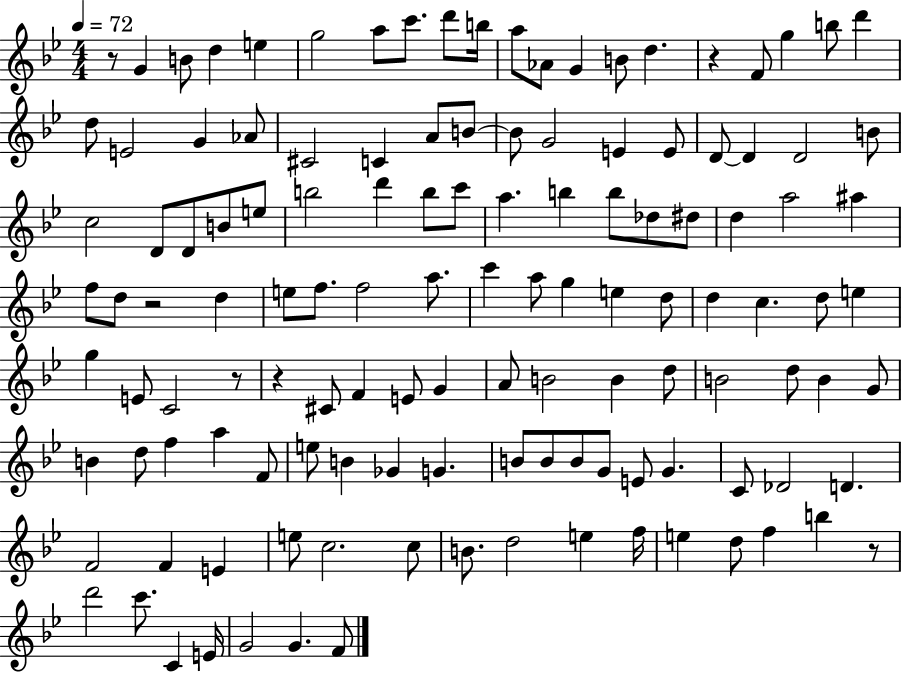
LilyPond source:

{
  \clef treble
  \numericTimeSignature
  \time 4/4
  \key bes \major
  \tempo 4 = 72
  r8 g'4 b'8 d''4 e''4 | g''2 a''8 c'''8. d'''8 b''16 | a''8 aes'8 g'4 b'8 d''4. | r4 f'8 g''4 b''8 d'''4 | \break d''8 e'2 g'4 aes'8 | cis'2 c'4 a'8 b'8~ | b'8 g'2 e'4 e'8 | d'8~ d'4 d'2 b'8 | \break c''2 d'8 d'8 b'8 e''8 | b''2 d'''4 b''8 c'''8 | a''4. b''4 b''8 des''8 dis''8 | d''4 a''2 ais''4 | \break f''8 d''8 r2 d''4 | e''8 f''8. f''2 a''8. | c'''4 a''8 g''4 e''4 d''8 | d''4 c''4. d''8 e''4 | \break g''4 e'8 c'2 r8 | r4 cis'8 f'4 e'8 g'4 | a'8 b'2 b'4 d''8 | b'2 d''8 b'4 g'8 | \break b'4 d''8 f''4 a''4 f'8 | e''8 b'4 ges'4 g'4. | b'8 b'8 b'8 g'8 e'8 g'4. | c'8 des'2 d'4. | \break f'2 f'4 e'4 | e''8 c''2. c''8 | b'8. d''2 e''4 f''16 | e''4 d''8 f''4 b''4 r8 | \break d'''2 c'''8. c'4 e'16 | g'2 g'4. f'8 | \bar "|."
}